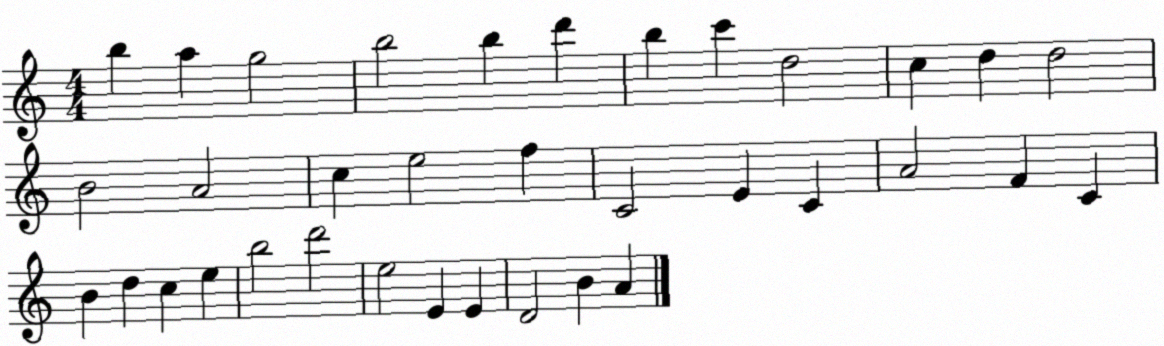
X:1
T:
M:4/4
L:1/8
K:C
b2 a2 g4 | b4 b2 d'2 | b2 c'2 d4 | c2 d2 d4 |
B4 A4 | c2 e4 f2 | C4 E2 C2 | A4 F2 C2 |
B2 d2 c2 e2 | b4 d'4 | e4 E2 E2 | D4 B2 A2 |]